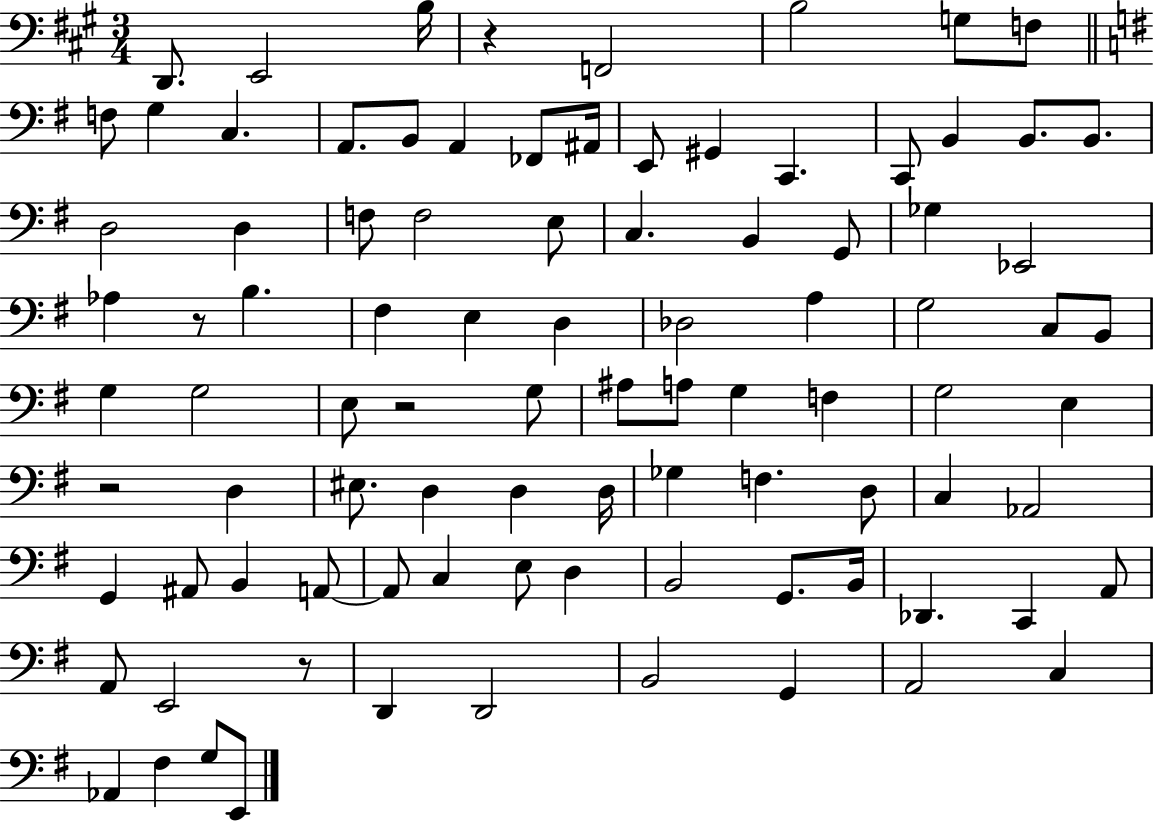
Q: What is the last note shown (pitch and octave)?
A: E2